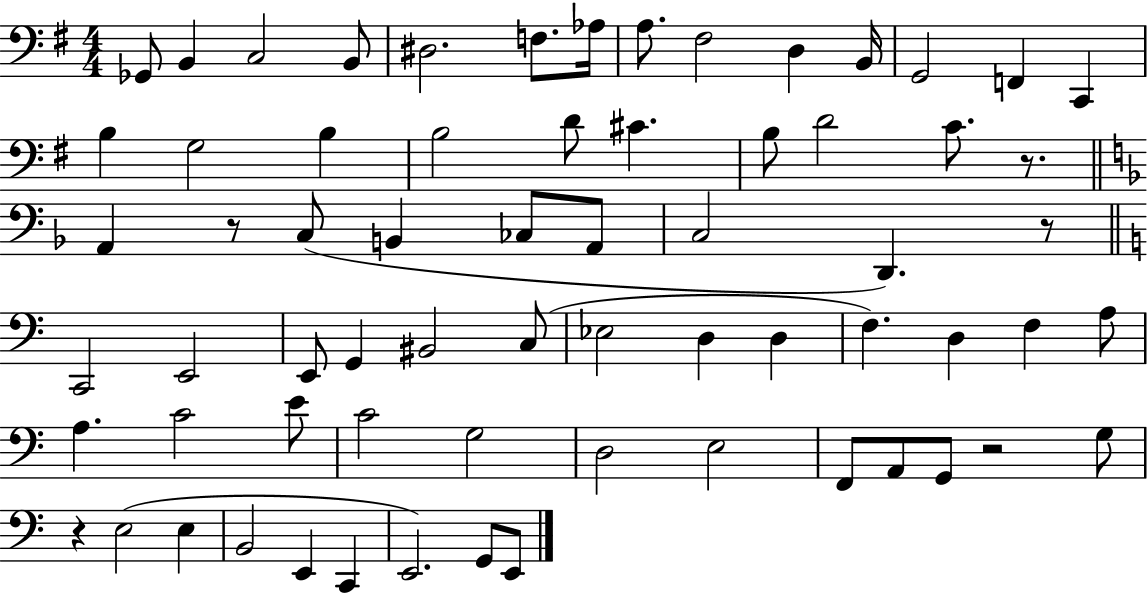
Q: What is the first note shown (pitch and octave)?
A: Gb2